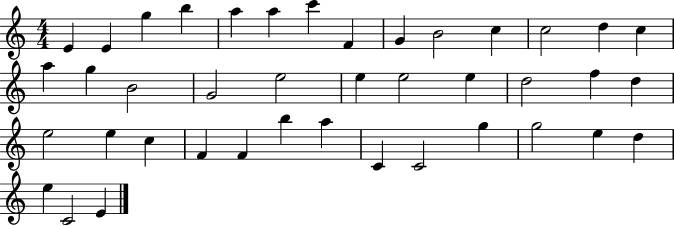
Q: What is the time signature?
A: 4/4